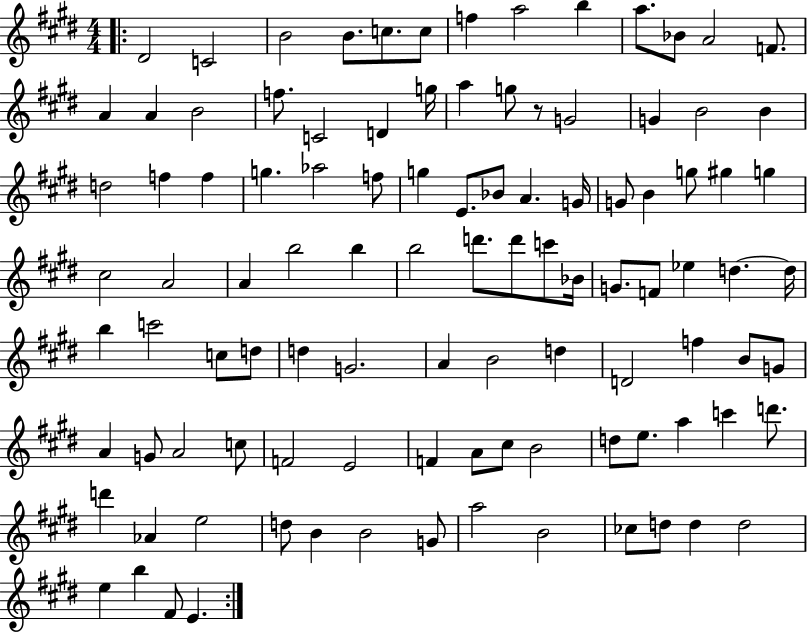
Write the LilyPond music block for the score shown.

{
  \clef treble
  \numericTimeSignature
  \time 4/4
  \key e \major
  \repeat volta 2 { \bar ".|:" dis'2 c'2 | b'2 b'8. c''8. c''8 | f''4 a''2 b''4 | a''8. bes'8 a'2 f'8. | \break a'4 a'4 b'2 | f''8. c'2 d'4 g''16 | a''4 g''8 r8 g'2 | g'4 b'2 b'4 | \break d''2 f''4 f''4 | g''4. aes''2 f''8 | g''4 e'8. bes'8 a'4. g'16 | g'8 b'4 g''8 gis''4 g''4 | \break cis''2 a'2 | a'4 b''2 b''4 | b''2 d'''8. d'''8 c'''8 bes'16 | g'8. f'8 ees''4 d''4.~ d''16 | \break b''4 c'''2 c''8 d''8 | d''4 g'2. | a'4 b'2 d''4 | d'2 f''4 b'8 g'8 | \break a'4 g'8 a'2 c''8 | f'2 e'2 | f'4 a'8 cis''8 b'2 | d''8 e''8. a''4 c'''4 d'''8. | \break d'''4 aes'4 e''2 | d''8 b'4 b'2 g'8 | a''2 b'2 | ces''8 d''8 d''4 d''2 | \break e''4 b''4 fis'8 e'4. | }
}